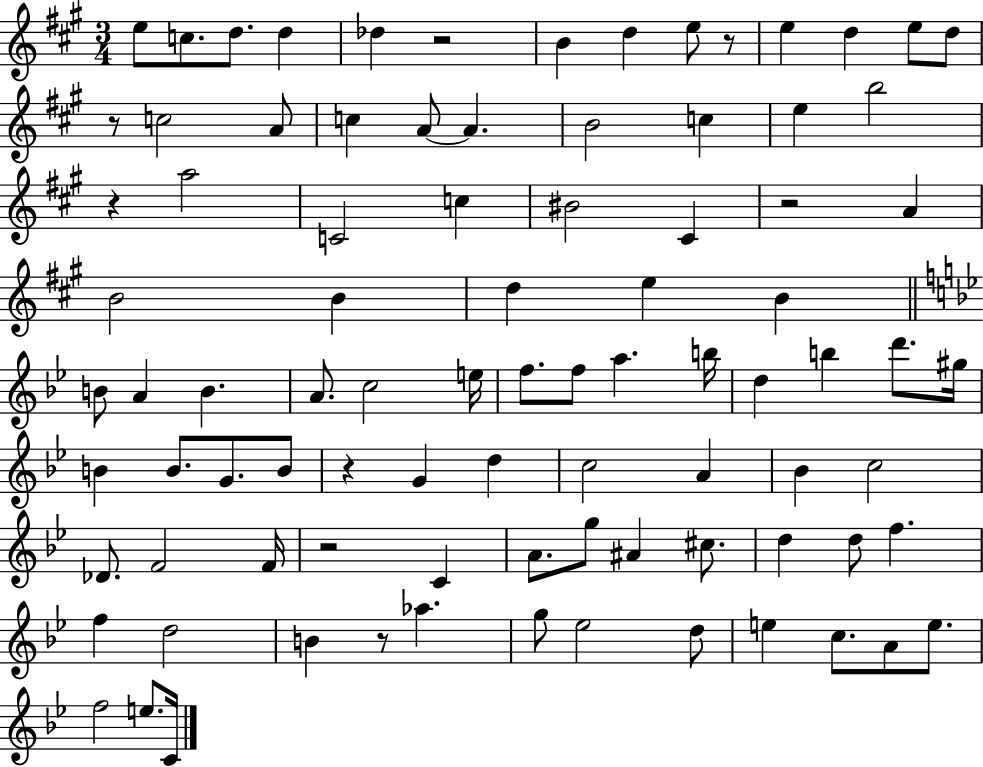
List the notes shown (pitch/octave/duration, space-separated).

E5/e C5/e. D5/e. D5/q Db5/q R/h B4/q D5/q E5/e R/e E5/q D5/q E5/e D5/e R/e C5/h A4/e C5/q A4/e A4/q. B4/h C5/q E5/q B5/h R/q A5/h C4/h C5/q B#4/h C#4/q R/h A4/q B4/h B4/q D5/q E5/q B4/q B4/e A4/q B4/q. A4/e. C5/h E5/s F5/e. F5/e A5/q. B5/s D5/q B5/q D6/e. G#5/s B4/q B4/e. G4/e. B4/e R/q G4/q D5/q C5/h A4/q Bb4/q C5/h Db4/e. F4/h F4/s R/h C4/q A4/e. G5/e A#4/q C#5/e. D5/q D5/e F5/q. F5/q D5/h B4/q R/e Ab5/q. G5/e Eb5/h D5/e E5/q C5/e. A4/e E5/e. F5/h E5/e. C4/s